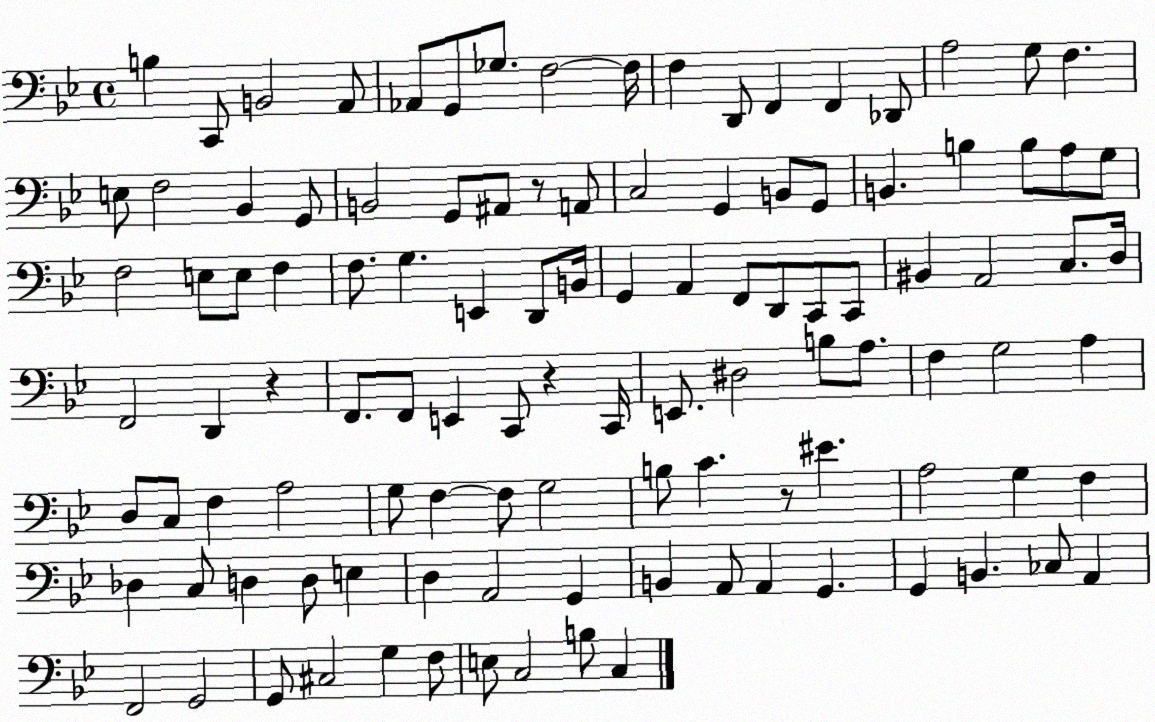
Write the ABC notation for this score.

X:1
T:
M:C
L:1/8
K:Bb clef=bass
=B,2 C,, =B,,4 A,, | _A,, G,, _G,3/2 F,4- F,/2 | F,2 D,, F,,2 F,,2 _D,, | A,4 G, F,3 |
=E, F,4 B,,2 G,, | =B,,4 G,, ^A,, z =A,, | C,4 G,,2 =B,, G,, | =B,,3 =B,2 =B, A, G, |
F,4 =E, =E, F,2 | F,3/2 G,3 =E,,2 D,, =B,,/2 | G,,2 A,,2 F,, D,, C,, C,, | ^B,,2 A,,4 C,3/2 D,/2 |
F,,4 D,,2 z2 | F,,3/2 F,, =E,,2 C,, z2 C,,/2 | =E,,3/2 ^D,4 =B, A,3/2 | F,2 G,4 A,2 |
D, C, F,2 A,4 | G, F,2- F, G,4 | =B, C3 z ^E3 | A,4 G,2 F,2 |
_D,2 C, =D,2 =D, =E,2 | D,2 A,,4 G,,2 | =B,,2 A,, A,,2 G,,3 | G,,2 =B,,3 _C, A,,2 |
F,,4 G,,4 | G,, ^C,4 G,2 F, | =E, C,4 =B, C,2 |]